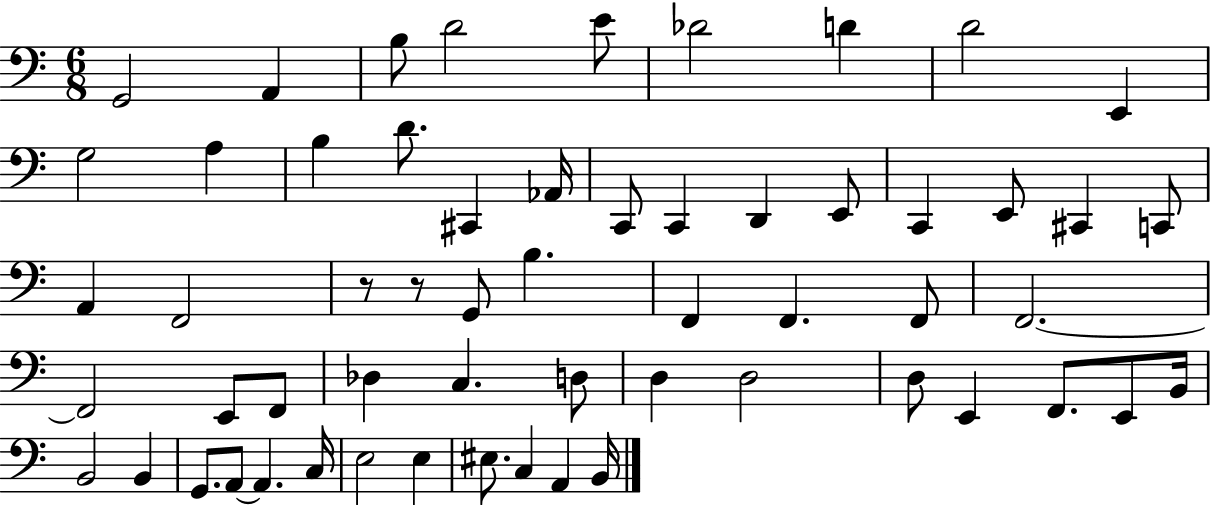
X:1
T:
M:6/8
L:1/8
K:C clef=bass
G,,4 A,,2 | B, D4 E | _D4 =D2 | D4 E,,2 |
G,4 A,2 | B,2 D3/2 ^C,,2 _A,,/2 | C,, C,,2 D,,2 E,, | C,,2 E,, ^C,,2 =C,, |
A,,2 F,,4 | z z G,, B,3 | F,,2 F,,3 F,, | F,,6- |
F,,4 E,, F,, | _D,2 C,3 =D, | D,2 D,4 | D, E,,2 F,,3/2 E,, B,,/2 |
B,,4 B,,2 | G,,3/2 A,,- A,,3 C,/2 | E,4 E,2 | ^E,3/2 C,2 A,,2 B,,/2 |]